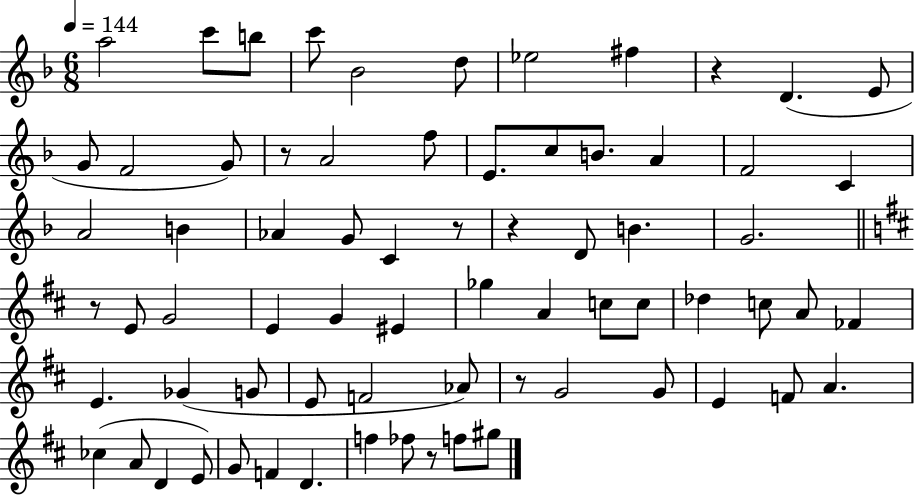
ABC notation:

X:1
T:
M:6/8
L:1/8
Q:1/4=144
K:F
a4 c' =b | c' B4 d | _e4 ^f2 | z2 (D3 E |
G F4 G) | z A4 f | E3/2 c =B3/2 A2 | F4 C2 |
A4 =B2 | _A2 G C2 z | z2 D =B3 | G6 ||
K:Bm
z E G4 | E2 G2 ^E2 | _g2 A2 =c =c | _d2 =c A _F2 |
E3 (_G2 =G | E =F4 _A) | z G4 G | E2 =F A3 |
(_c2 A D2 E) | G =F2 D3 | =f2 _f z =f ^g |]